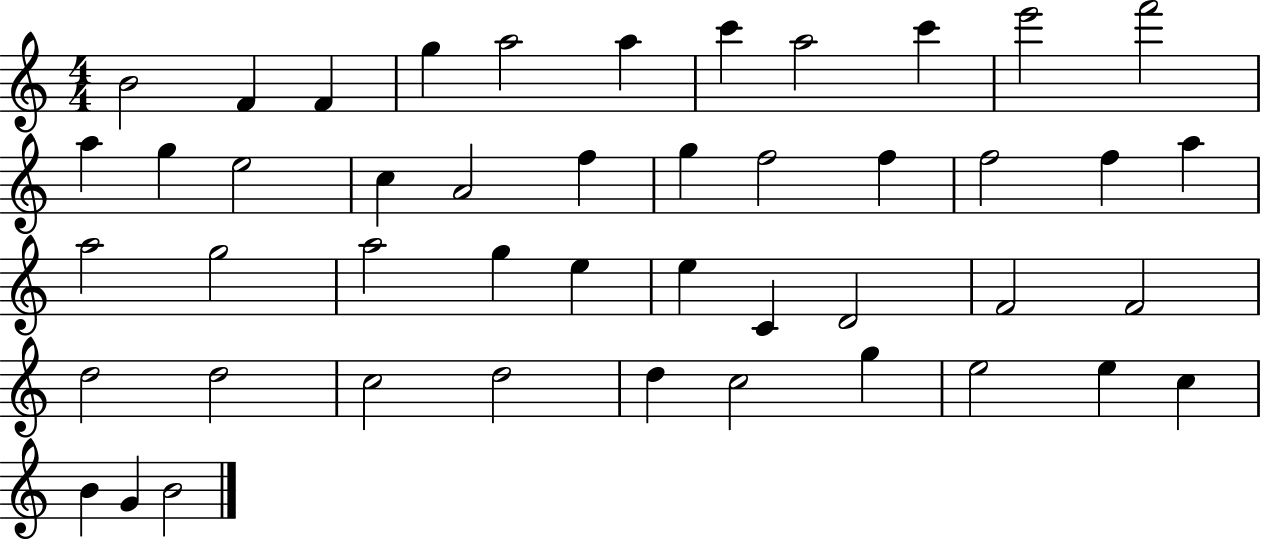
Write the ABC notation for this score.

X:1
T:
M:4/4
L:1/8
K:C
B4 F2 F2 | g2 a4 a2 | c'2 a4 c'2 | e'4 f'4 |
a2 g2 e4 | c2 A4 f2 | g2 f4 f2 | f4 f2 a2 |
a4 g4 | a4 g2 e2 | e2 C2 D4 | F4 F4 |
d4 d4 | c4 d4 | d2 c4 g2 | e4 e2 c2 |
B2 G2 B4 |]